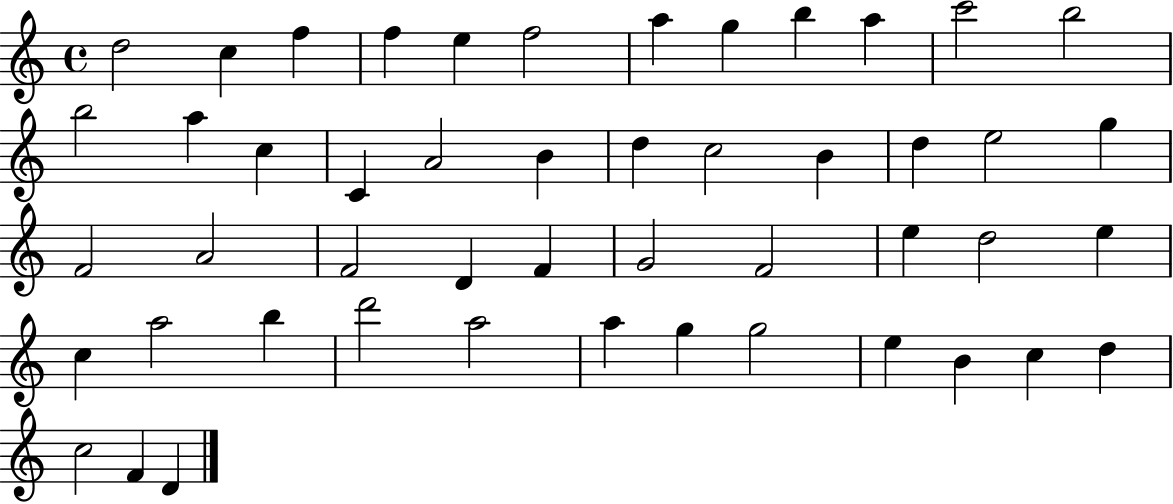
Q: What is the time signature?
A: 4/4